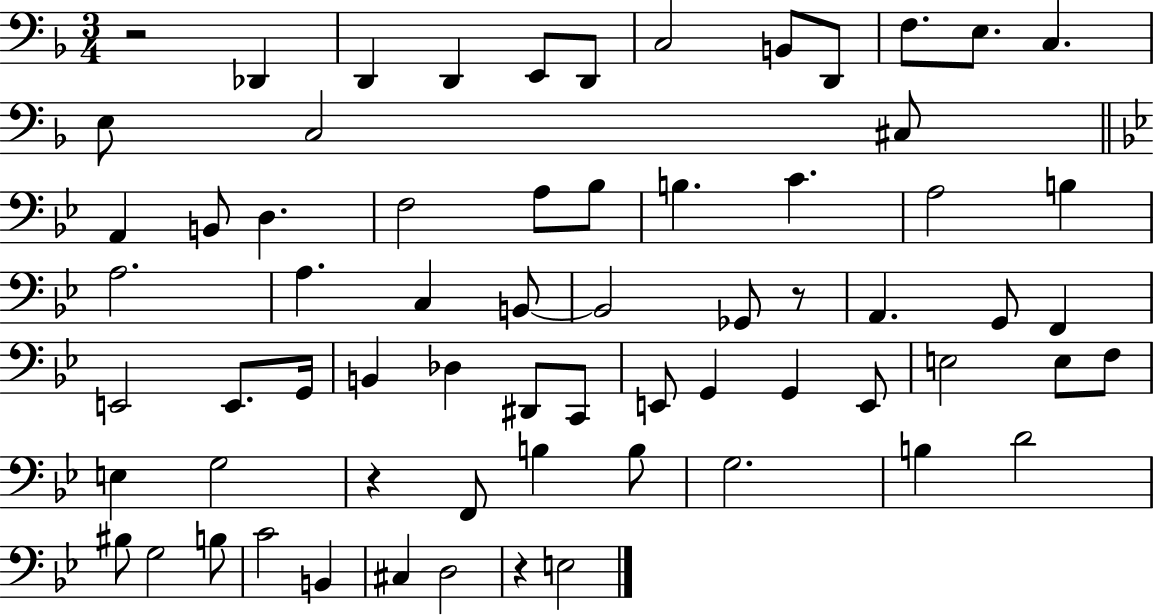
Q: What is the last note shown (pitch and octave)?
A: E3